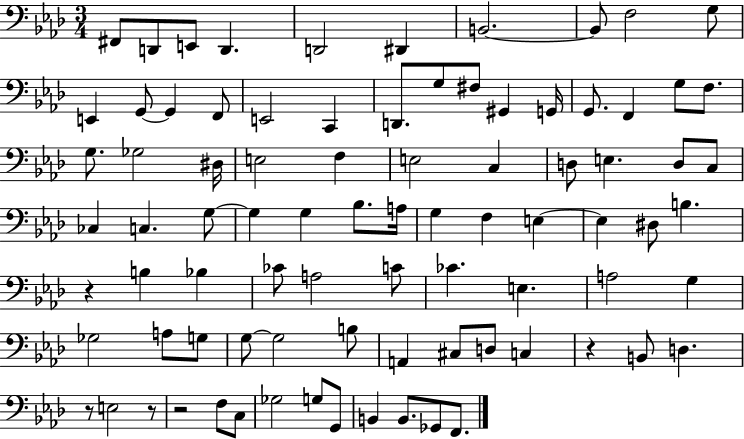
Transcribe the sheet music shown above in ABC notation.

X:1
T:
M:3/4
L:1/8
K:Ab clef=bass
^F,, =D,, =E,, =D,,3 | =D,,4 ^D,,2 | =B,,6- | =B,, F,4 G, |
=E,,2 G,,- G,,2 F,, | =E,,4 C,,2 | =D,,3/2 G, ^F, ^G,,2 =G,,/2 | G,,3/2 F,,2 G, F,3/2 |
G,3/2 _G,4 ^D,/2 | =E,4 F,2 | =E,4 C,2 | =D, =E,3 =D, C, |
_C,2 =C,3 G,- | G,2 G,2 B,3/2 =A,/2 | G,2 F,2 =E,2- | =E,2 ^D, =B,3 |
z2 =B,2 _B,2 | _C =A,4 =C | _C3 =E,3 | =A,4 G,2 |
_G,4 =A, =G, | G,- G,4 =B, | =A,,2 ^C, =D, =C,2 | z2 =B,, =D,3 |
z =E,4 z | z4 F, C, | _G,4 =G, =G,, | =B,,2 =B,,3/2 _G,, F,,3/2 |]